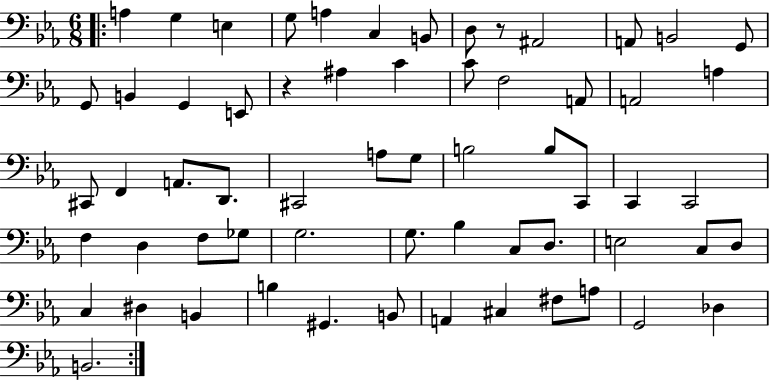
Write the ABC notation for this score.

X:1
T:
M:6/8
L:1/8
K:Eb clef=bass
|: =A,2 G,2 =E,2 | G, =A,2 C,2 =B,, | D, z ^A,,4 | =A,, =B,,4 G,, |
G,, =B,,2 G,,2 =E,, | z2 ^A,2 C2 | C F,4 =A,, | =A,,4 =A,2 |
^C,, F,,2 =A,,3/2 D,,3/2 | ^C,,4 =A, G, | =B,4 =B, C,, | C,,2 C,,4 |
F,2 D,2 F, _G, | G,6 | G,3/2 B,2 C, D,3/2 | =E,4 C, D, |
C,2 ^D,2 =B,,2 | =B,2 ^G,,3 =B,, | =A,,2 ^C,2 ^F, =A, | G,,4 _D,2 |
=B,,6 :|